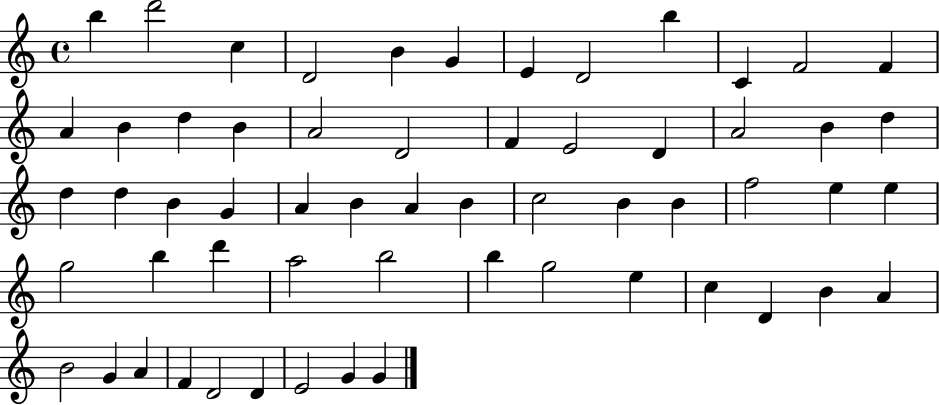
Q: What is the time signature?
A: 4/4